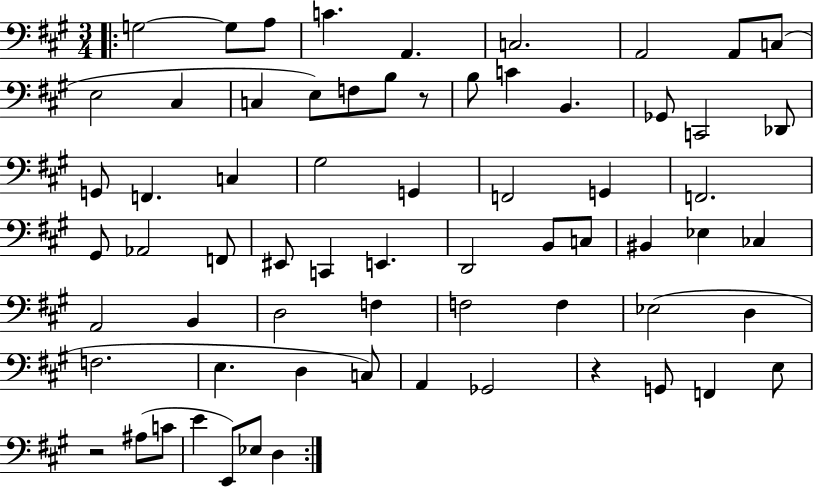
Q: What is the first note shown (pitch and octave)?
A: G3